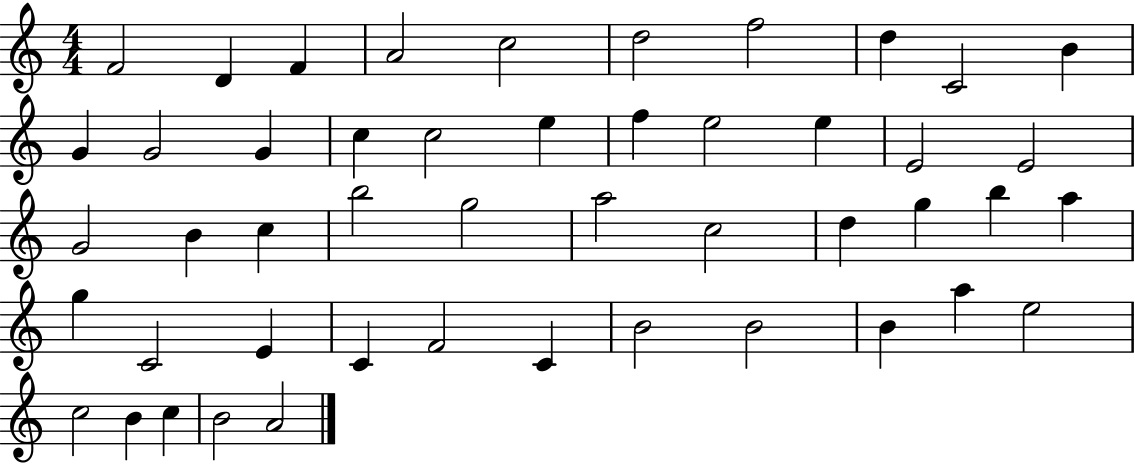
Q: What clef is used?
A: treble